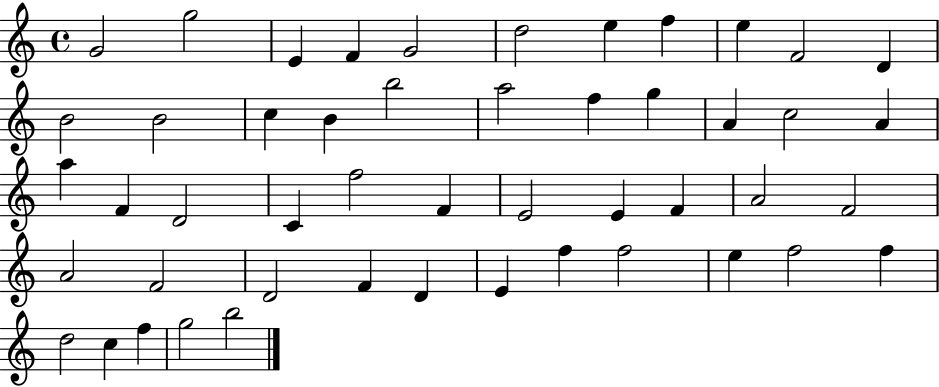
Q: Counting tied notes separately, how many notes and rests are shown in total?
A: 49